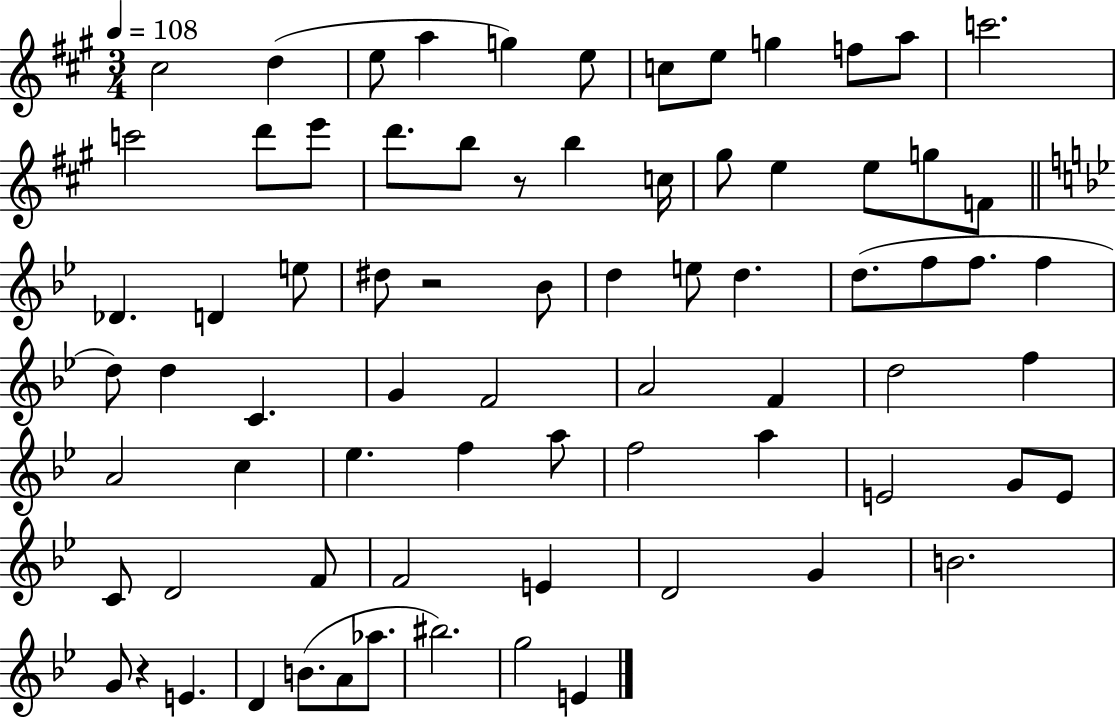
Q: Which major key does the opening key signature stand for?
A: A major